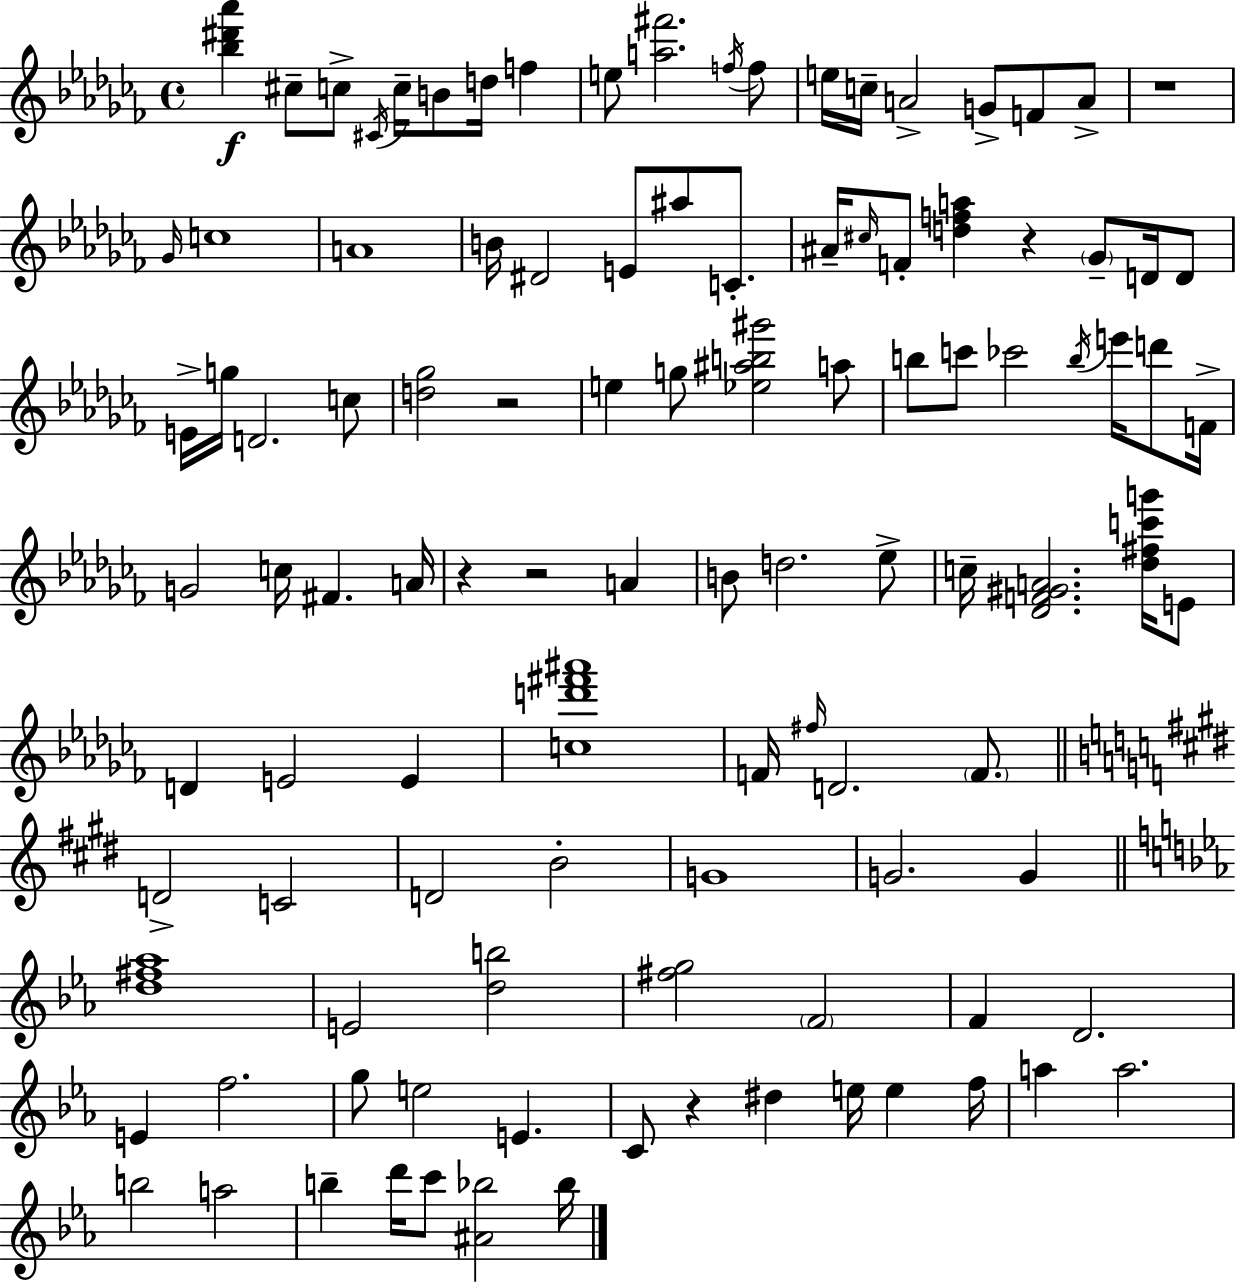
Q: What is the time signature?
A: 4/4